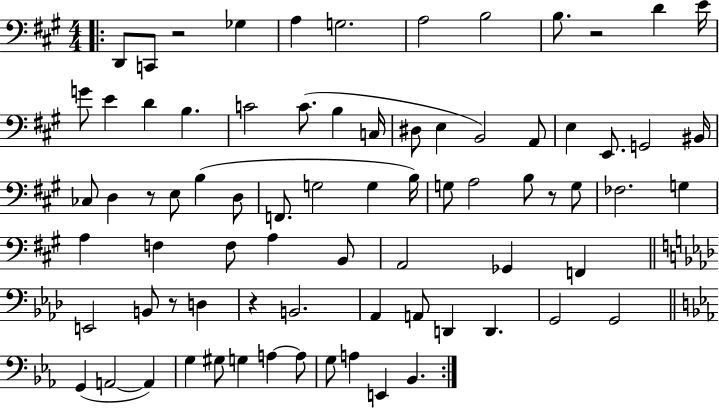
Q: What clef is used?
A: bass